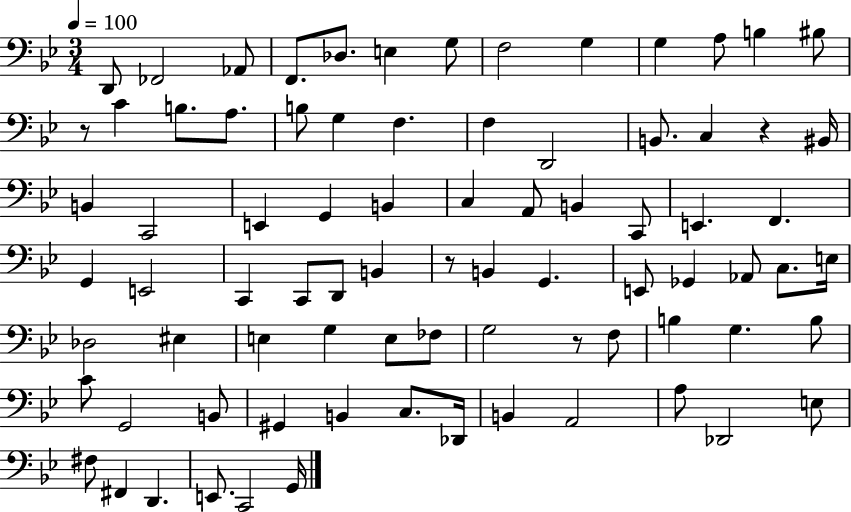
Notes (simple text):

D2/e Fb2/h Ab2/e F2/e. Db3/e. E3/q G3/e F3/h G3/q G3/q A3/e B3/q B#3/e R/e C4/q B3/e. A3/e. B3/e G3/q F3/q. F3/q D2/h B2/e. C3/q R/q B#2/s B2/q C2/h E2/q G2/q B2/q C3/q A2/e B2/q C2/e E2/q. F2/q. G2/q E2/h C2/q C2/e D2/e B2/q R/e B2/q G2/q. E2/e Gb2/q Ab2/e C3/e. E3/s Db3/h E#3/q E3/q G3/q E3/e Fb3/e G3/h R/e F3/e B3/q G3/q. B3/e C4/e G2/h B2/e G#2/q B2/q C3/e. Db2/s B2/q A2/h A3/e Db2/h E3/e F#3/e F#2/q D2/q. E2/e. C2/h G2/s